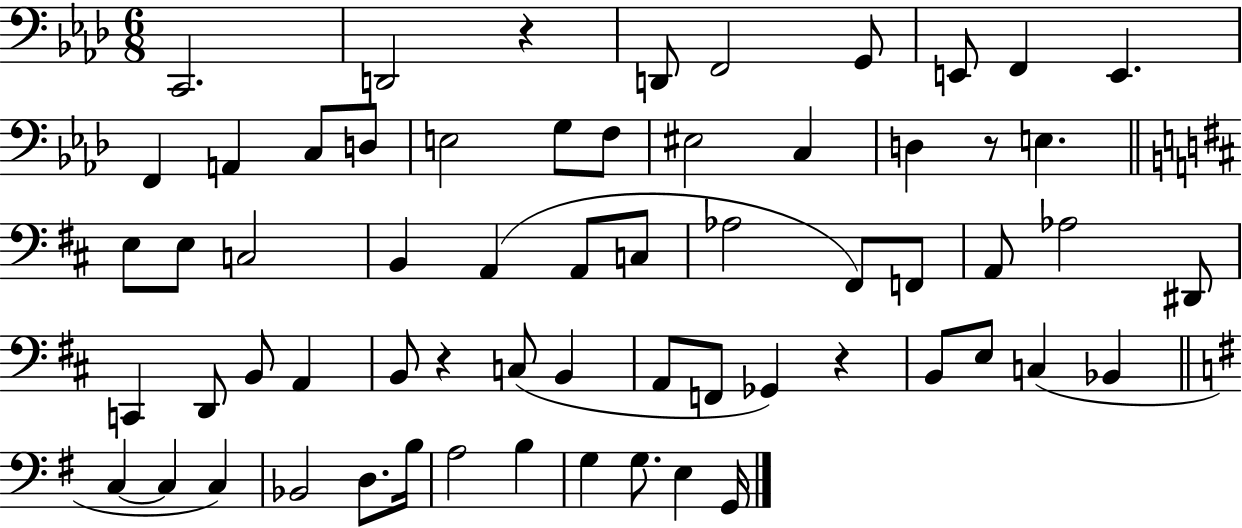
{
  \clef bass
  \numericTimeSignature
  \time 6/8
  \key aes \major
  c,2. | d,2 r4 | d,8 f,2 g,8 | e,8 f,4 e,4. | \break f,4 a,4 c8 d8 | e2 g8 f8 | eis2 c4 | d4 r8 e4. | \break \bar "||" \break \key b \minor e8 e8 c2 | b,4 a,4( a,8 c8 | aes2 fis,8) f,8 | a,8 aes2 dis,8 | \break c,4 d,8 b,8 a,4 | b,8 r4 c8( b,4 | a,8 f,8 ges,4) r4 | b,8 e8 c4( bes,4 | \break \bar "||" \break \key g \major c4~ c4 c4) | bes,2 d8. b16 | a2 b4 | g4 g8. e4 g,16 | \break \bar "|."
}